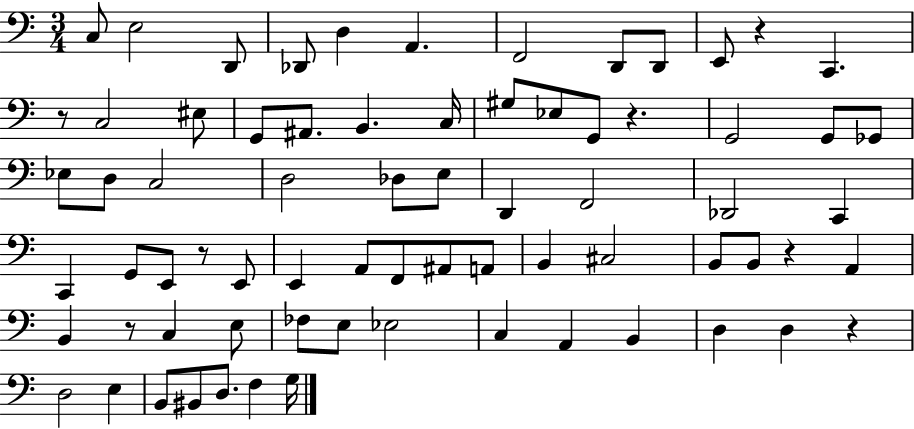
C3/e E3/h D2/e Db2/e D3/q A2/q. F2/h D2/e D2/e E2/e R/q C2/q. R/e C3/h E#3/e G2/e A#2/e. B2/q. C3/s G#3/e Eb3/e G2/e R/q. G2/h G2/e Gb2/e Eb3/e D3/e C3/h D3/h Db3/e E3/e D2/q F2/h Db2/h C2/q C2/q G2/e E2/e R/e E2/e E2/q A2/e F2/e A#2/e A2/e B2/q C#3/h B2/e B2/e R/q A2/q B2/q R/e C3/q E3/e Fb3/e E3/e Eb3/h C3/q A2/q B2/q D3/q D3/q R/q D3/h E3/q B2/e B#2/e D3/e. F3/q G3/s